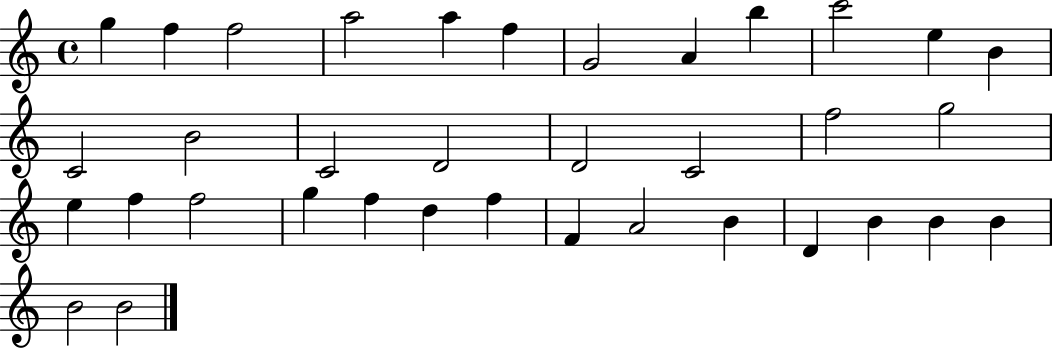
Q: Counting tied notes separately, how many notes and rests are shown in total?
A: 36